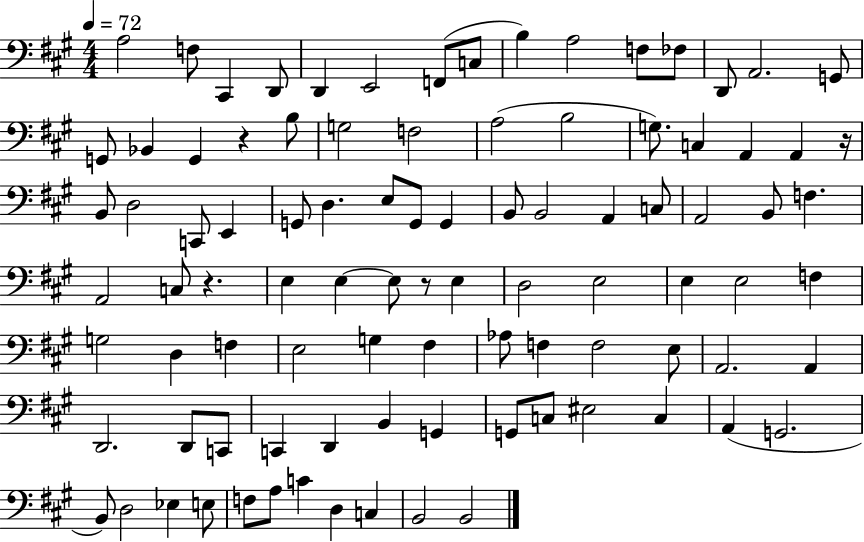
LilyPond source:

{
  \clef bass
  \numericTimeSignature
  \time 4/4
  \key a \major
  \tempo 4 = 72
  a2 f8 cis,4 d,8 | d,4 e,2 f,8( c8 | b4) a2 f8 fes8 | d,8 a,2. g,8 | \break g,8 bes,4 g,4 r4 b8 | g2 f2 | a2( b2 | g8.) c4 a,4 a,4 r16 | \break b,8 d2 c,8 e,4 | g,8 d4. e8 g,8 g,4 | b,8 b,2 a,4 c8 | a,2 b,8 f4. | \break a,2 c8 r4. | e4 e4~ e8 r8 e4 | d2 e2 | e4 e2 f4 | \break g2 d4 f4 | e2 g4 fis4 | aes8 f4 f2 e8 | a,2. a,4 | \break d,2. d,8 c,8 | c,4 d,4 b,4 g,4 | g,8 c8 eis2 c4 | a,4( g,2. | \break b,8) d2 ees4 e8 | f8 a8 c'4 d4 c4 | b,2 b,2 | \bar "|."
}